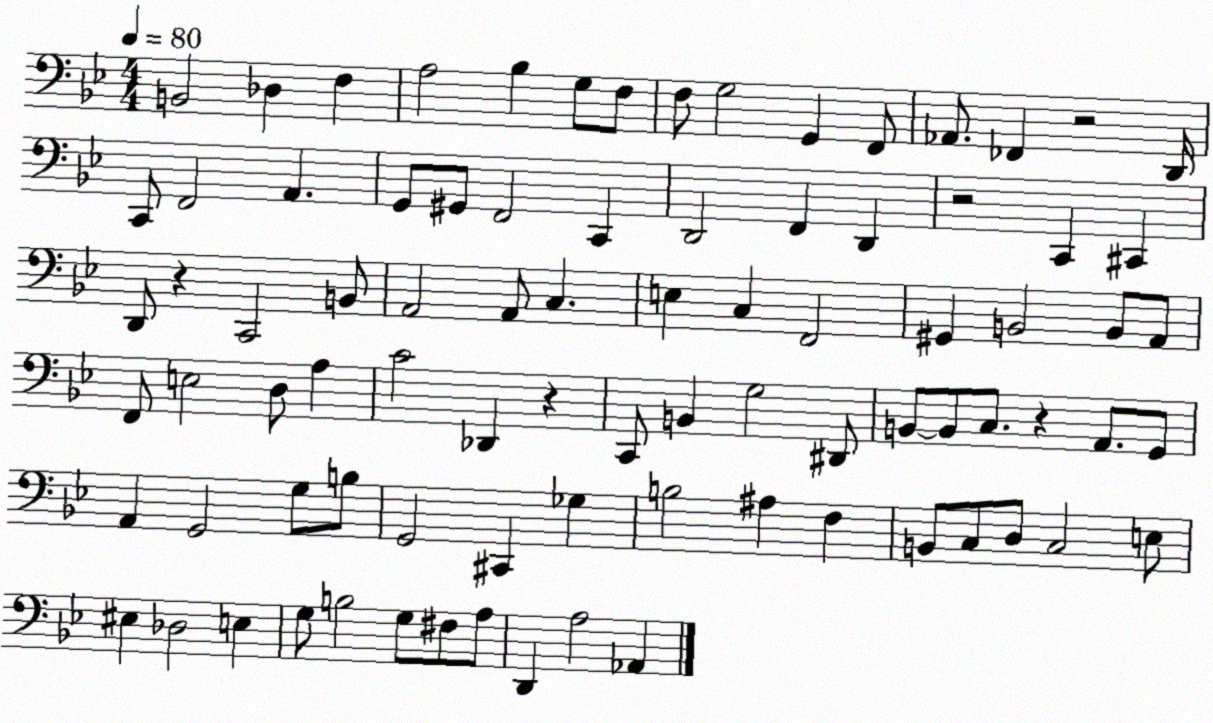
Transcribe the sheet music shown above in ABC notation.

X:1
T:
M:4/4
L:1/8
Q:1/4=80
K:Bb clef=bass
=B,,4 _D,2 F,2 | A,4 B,2 G, F, | F, G,4 G,,2 F,, | _A,,3/2 _F,,2 z4 D,,/2 |
C,, F,,4 A,,3 | G,, ^G,, F,,4 C,,2 | D,,4 F,,2 D,,2 | z4 C,,2 ^C,,2 |
D,, z2 C,,4 =B,, | A,,4 A,, C,3 | =E,2 C,2 F,,4 | ^G,,2 =B,,4 =B,, A,, |
F,, =E,4 D, A,2 | C4 _D,,2 z2 | C,, =B,,2 G,4 ^D,, | =B,,- =B,, C,3/2 z2 A,,3/2 G,, |
A,,2 G,,4 G, =B, | G,,4 ^C,,2 _G,2 | =B,4 ^A,2 F,2 | =B,, C, D, C,4 =E, |
^E,2 _D,4 =E,2 | G, =B,4 G, ^F, A, | D,,2 A,4 _A,,2 |]